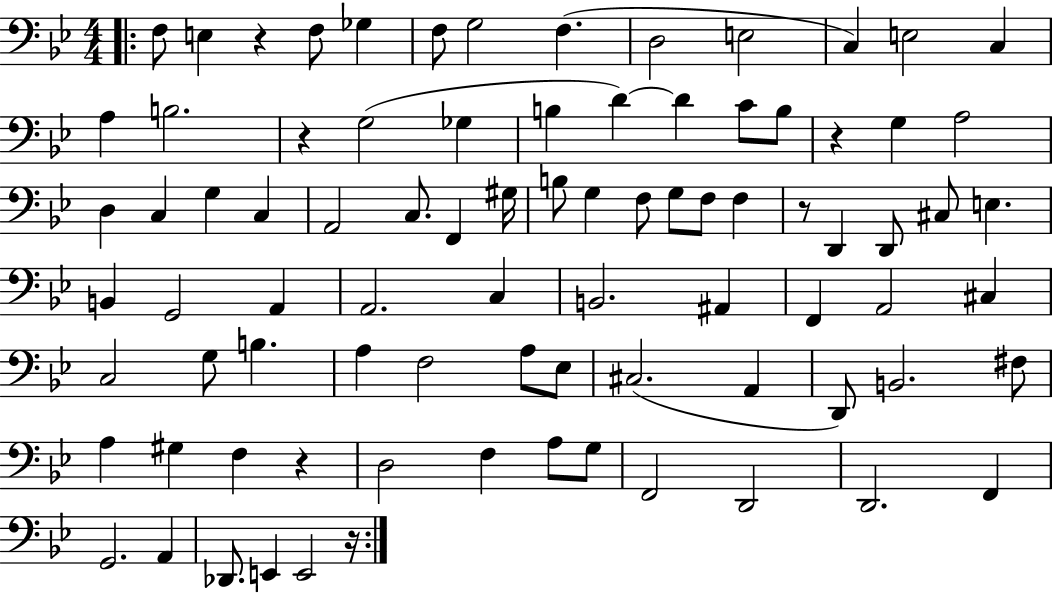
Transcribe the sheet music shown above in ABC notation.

X:1
T:
M:4/4
L:1/8
K:Bb clef=bass
|: F, =E,2 z2 F, _G,2 | F, G,4 (F,3 | D,4 =E,4 | C,2) =E,4 C,2 |
A,2 =B,6 | z2 (G,4 _G,2 | =B,2 D2-) D2 C =B, | z2 G,2 A,4 |
D,2 C,2 G,2 C,2 | A,,4 C,3/2 F,,2 ^G,/2 | =B, G,2 F, G, F, F,2 | z D,,2 D,, ^C, =E,3 |
=B,,2 G,,4 A,,2 | A,,6 C,2 | =B,,6 ^A,,2 | F,,2 A,,4 ^C,2 |
C,4 G, =B,3 | A,2 F,4 A, E, | (^C,6 A,,2 | D,,) =B,,6 ^F, |
A,2 ^G,2 F,2 z2 | D,4 F,2 A, G, | F,,4 D,,4 | D,,6 F,,2 |
G,,6 A,,2 | _D,,3/2 =E,,2 =E,,4 z/2 :|